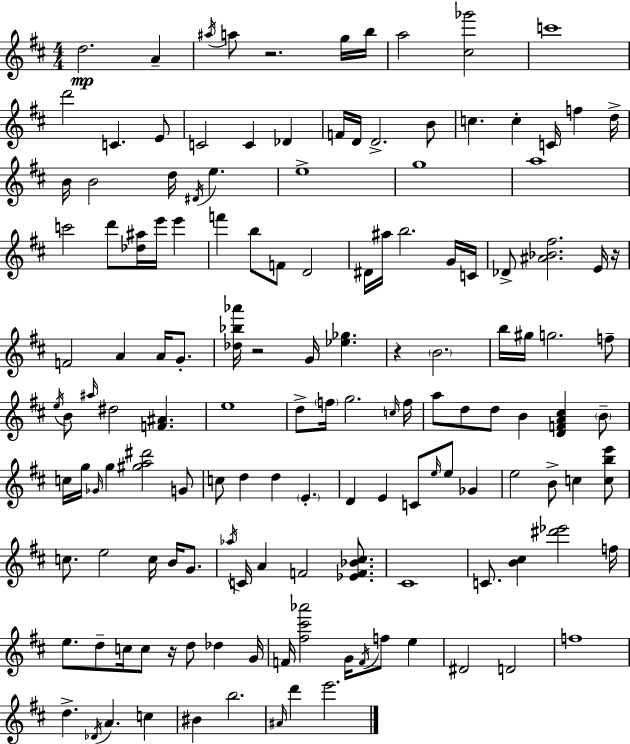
{
  \clef treble
  \numericTimeSignature
  \time 4/4
  \key d \major
  d''2.\mp a'4-- | \acciaccatura { ais''16 } a''8 r2. g''16 b''16 | a''2 <cis'' ges'''>2 | c'''1 | \break d'''2 c'4. e'8 | c'2 c'4 des'4 | f'16 d'16 d'2.-> b'8 | c''4. c''4-. c'16 f''4 d''16-> | \break b'16 b'2 d''16 \acciaccatura { dis'16 } e''4. | e''1-> | g''1 | a''1 | \break c'''2 d'''8 <des'' ais''>16 e'''16 e'''4 | f'''4 b''8 f'8 d'2 | dis'16 ais''16 b''2. g'16 c'16 | des'8-> <ais' bes' fis''>2. e'16 r16 | \break f'2 a'4 a'16 g'8.-. | <des'' bes'' aes'''>16 r2 g'16 <ees'' ges''>4. | r4 \parenthesize b'2. | b''16 gis''16 g''2. f''8-- | \break \acciaccatura { e''16 } b'8 \grace { ais''16 } dis''2 <f' ais'>4. | e''1 | d''8-> \parenthesize f''16 g''2. \grace { c''16 } f''16 | a''8 d''8 d''8 b'4 <d' f' a' cis''>4 \parenthesize b'8-- | \break c''16 g''16 \grace { ges'16 } g''4 <gis'' a'' dis'''>2 g'8 | c''8 d''4 d''4 \parenthesize e'4.-. | d'4 e'4 c'8 \grace { e''16 } e''8 ges'4 | e''2 b'8-> c''4 <c'' b'' e'''>8 | \break c''8. e''2 c''16 b'16 g'8. | \acciaccatura { aes''16 } c'16 a'4 f'2 <ees' f' bes' cis''>8. | cis'1 | c'8. <b' cis''>4 <dis''' ees'''>2 f''16 | \break e''8. d''8-- c''16 c''8 r16 d''8 des''4 g'16 | f'16 <fis'' cis''' aes'''>2 g'16 \acciaccatura { f'16 } f''8 e''4 | dis'2 d'2 | f''1 | \break d''4.-> \acciaccatura { des'16 } a'4. c''4 | bis'4 b''2. | \grace { ais'16 } d'''4 e'''2. | \bar "|."
}